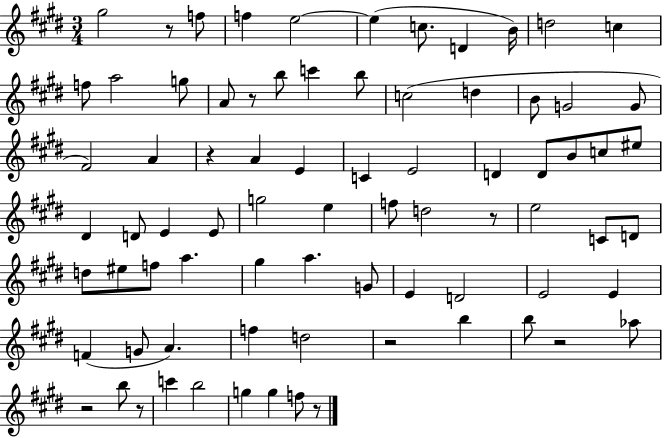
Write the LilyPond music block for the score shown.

{
  \clef treble
  \numericTimeSignature
  \time 3/4
  \key e \major
  gis''2 r8 f''8 | f''4 e''2~ | e''4( c''8. d'4 b'16) | d''2 c''4 | \break f''8 a''2 g''8 | a'8 r8 b''8 c'''4 b''8 | c''2( d''4 | b'8 g'2 g'8 | \break fis'2) a'4 | r4 a'4 e'4 | c'4 e'2 | d'4 d'8 b'8 c''8 eis''8 | \break dis'4 d'8 e'4 e'8 | g''2 e''4 | f''8 d''2 r8 | e''2 c'8 d'8 | \break d''8 eis''8 f''8 a''4. | gis''4 a''4. g'8 | e'4 d'2 | e'2 e'4 | \break f'4( g'8 a'4.) | f''4 d''2 | r2 b''4 | b''8 r2 aes''8 | \break r2 b''8 r8 | c'''4 b''2 | g''4 g''4 f''8 r8 | \bar "|."
}